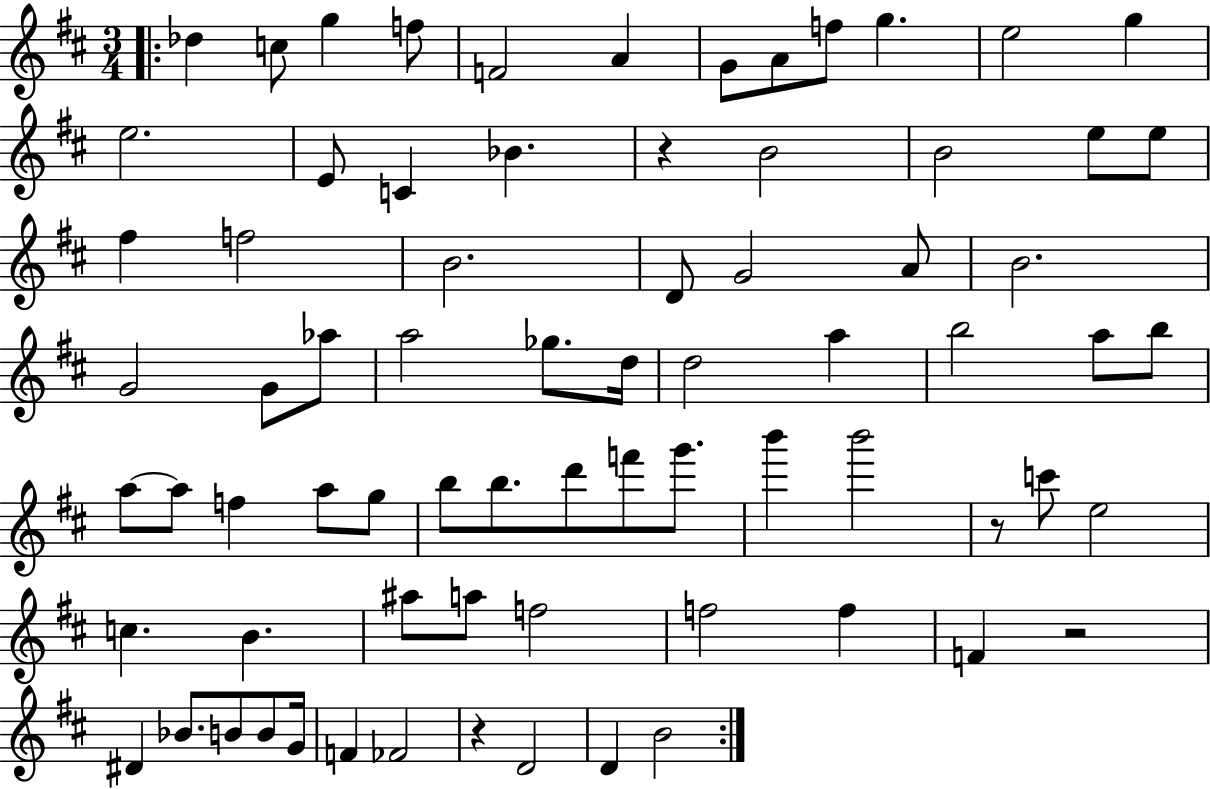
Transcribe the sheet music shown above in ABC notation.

X:1
T:
M:3/4
L:1/8
K:D
|: _d2 =c g2 =f | =F4 A2 | G A =f g3 | e4 g2 |
e6 | E =C2 _B3 | z2 B4 | B4 e e |
f2 =f4 | B6 | D G4 A | B6 |
G4 G _a | a4 _g3/2 d/2 | d4 a2 | b4 a b |
a- a =f2 a g | b b3/2 d' =f' g'3/2 | b'2 b'4 | z =c' e4 |
=c3 B3 | ^a =a =f4 | =f4 =f2 | =F2 z4 |
^D2 _B3/2 =B =B G/2 | =F2 _F4 | z2 D4 | D2 B4 :|